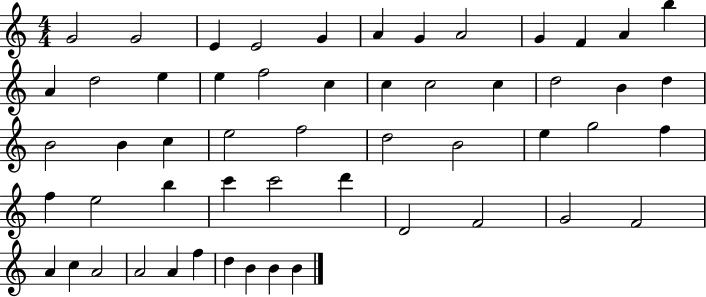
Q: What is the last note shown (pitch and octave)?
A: B4